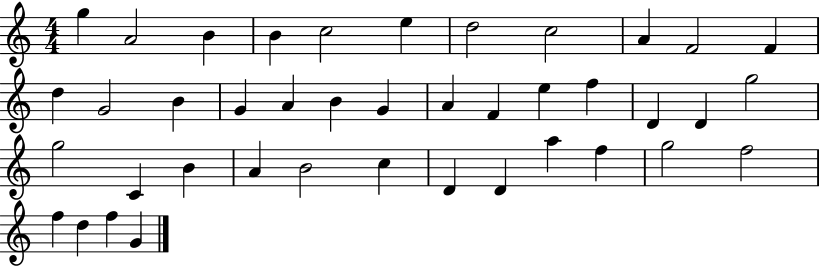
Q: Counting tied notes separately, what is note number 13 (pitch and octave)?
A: G4